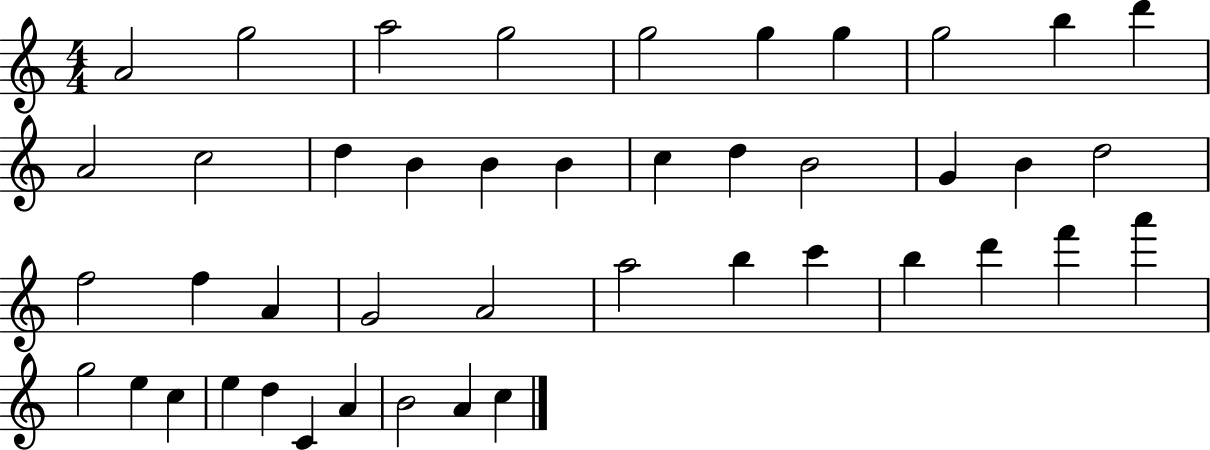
{
  \clef treble
  \numericTimeSignature
  \time 4/4
  \key c \major
  a'2 g''2 | a''2 g''2 | g''2 g''4 g''4 | g''2 b''4 d'''4 | \break a'2 c''2 | d''4 b'4 b'4 b'4 | c''4 d''4 b'2 | g'4 b'4 d''2 | \break f''2 f''4 a'4 | g'2 a'2 | a''2 b''4 c'''4 | b''4 d'''4 f'''4 a'''4 | \break g''2 e''4 c''4 | e''4 d''4 c'4 a'4 | b'2 a'4 c''4 | \bar "|."
}